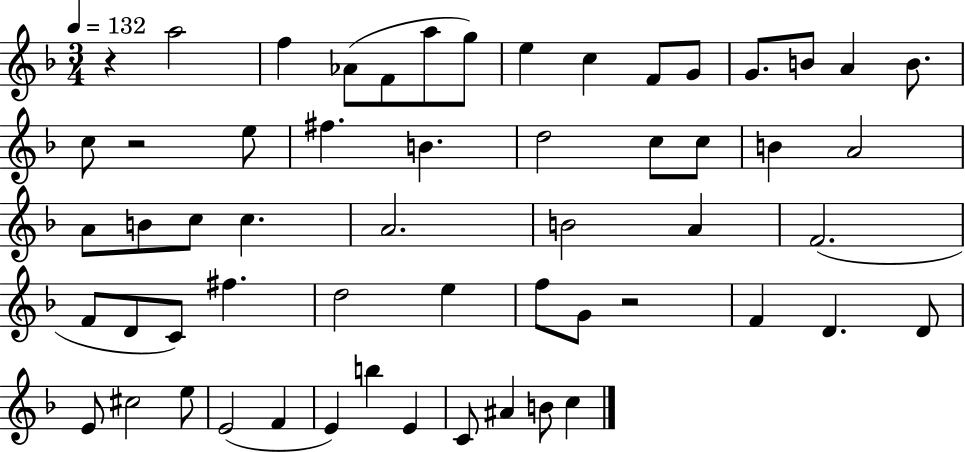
X:1
T:
M:3/4
L:1/8
Q:1/4=132
K:F
z2 a4 | f2 (_A F =a g) | e2 c2 F G | G3/2 =B A2 =B3/2 |
c z4 e | ^f3 =B3 | d4 c c | =B2 A4 |
A =B c c3 | A6 | =B4 A2 | (F6 |
F D C) ^f3 | d4 e2 | f G z4 | F2 D3 D |
E ^c4 e | (E4 F2 | E2) =b2 E2 | C ^A2 =B c2 |]